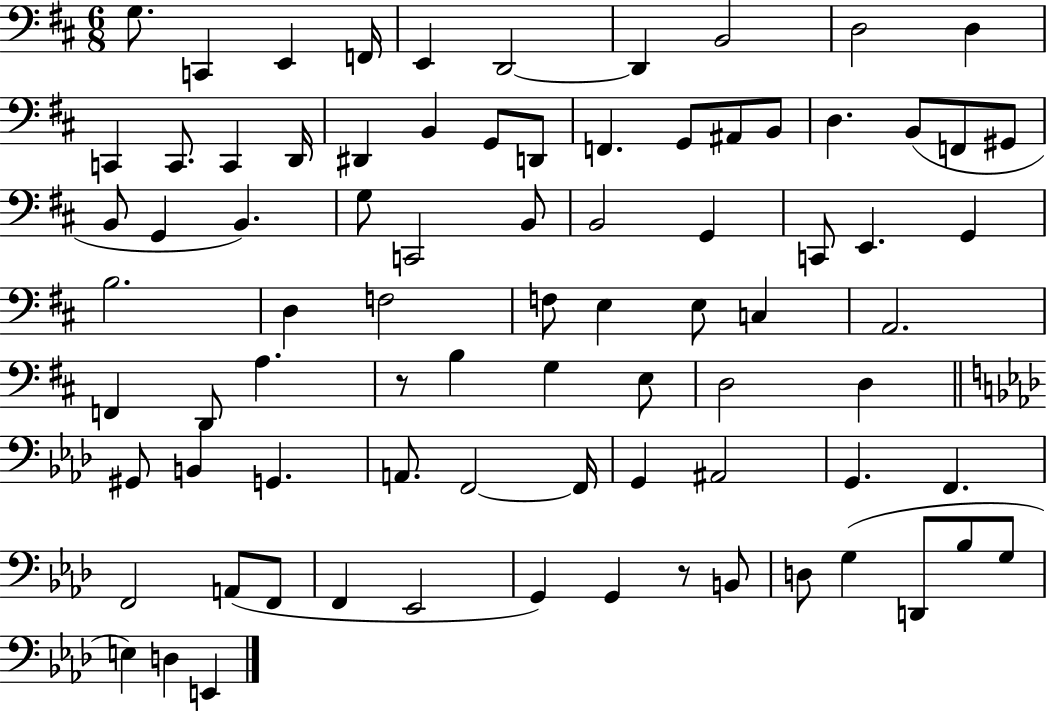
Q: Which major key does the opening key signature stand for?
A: D major